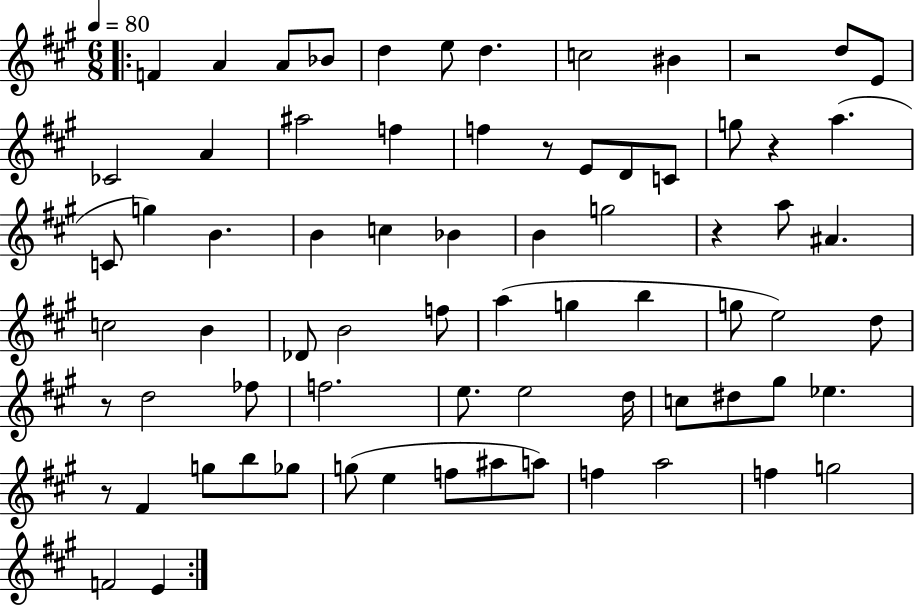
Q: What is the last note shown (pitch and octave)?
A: E4